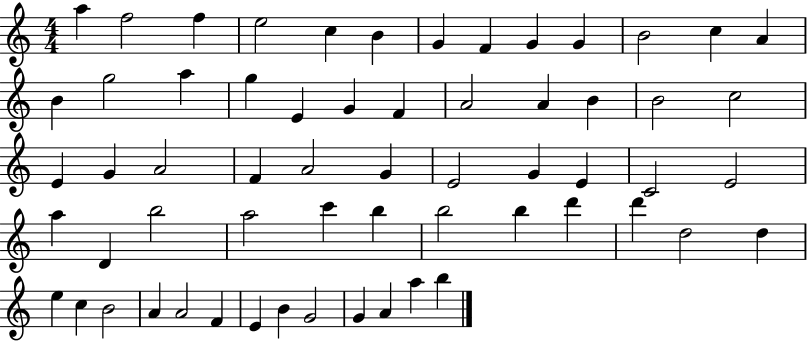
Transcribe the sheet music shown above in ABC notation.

X:1
T:
M:4/4
L:1/8
K:C
a2 f4 f2 | e4 c2 B2 | G2 F2 G2 G2 | B4 c2 A2 |
B2 g4 a2 | g2 E2 G2 F2 | A4 A2 B2 | B4 c4 |
E2 G2 A4 | F2 A4 G2 | E4 G2 E2 | C4 E4 |
a2 D2 b4 | a4 c'2 b2 | b4 b2 d'2 | d'2 d4 d2 |
e2 c2 B4 | A2 A4 F2 | E2 B2 G4 | G2 A2 a2 b2 |]